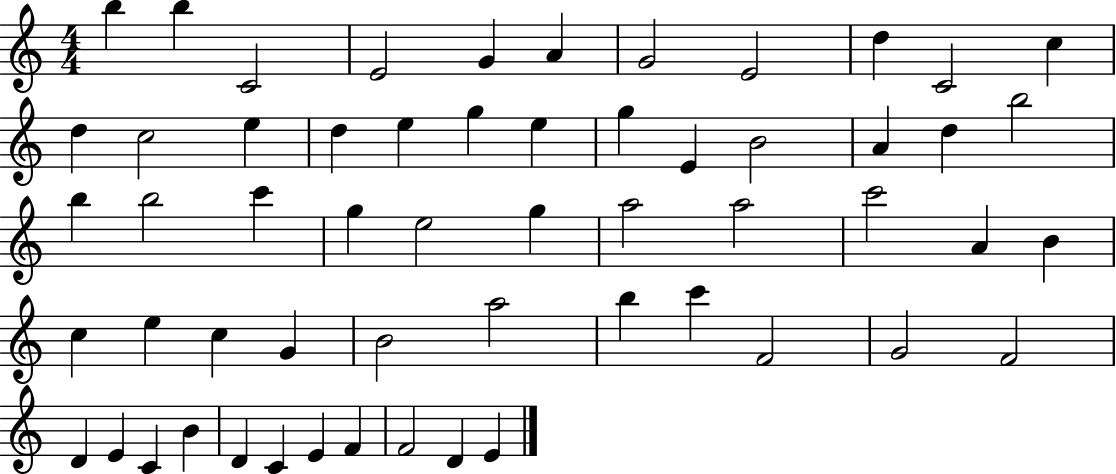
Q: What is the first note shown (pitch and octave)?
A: B5